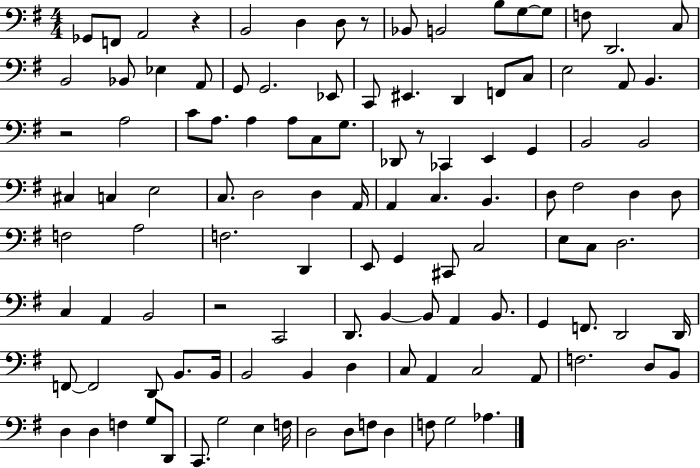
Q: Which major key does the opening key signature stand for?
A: G major